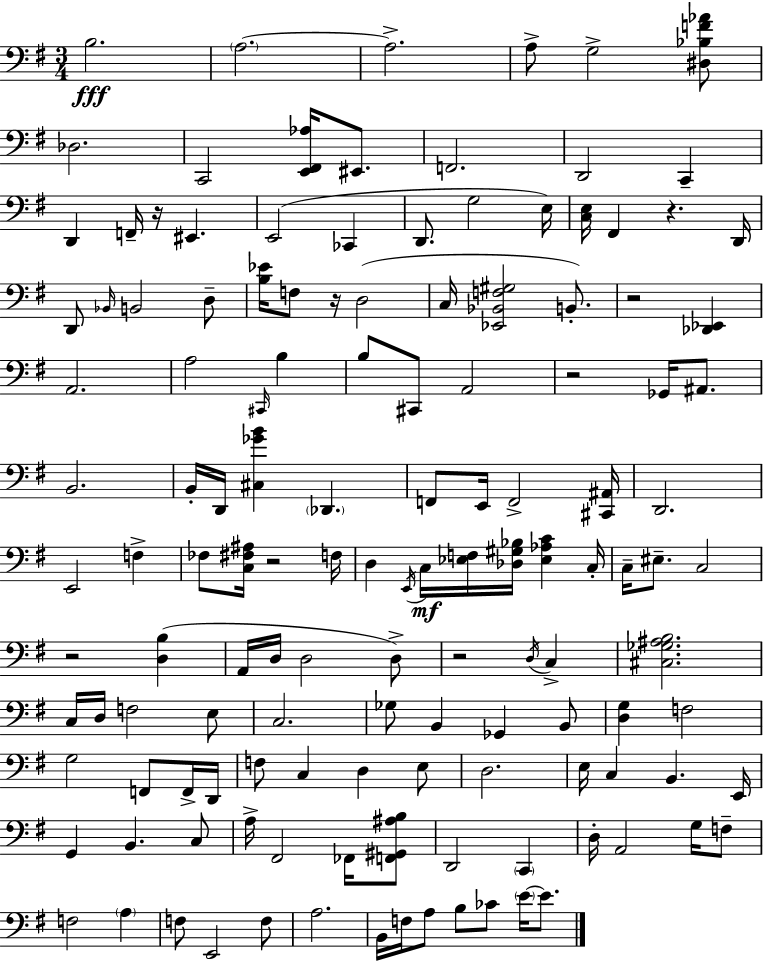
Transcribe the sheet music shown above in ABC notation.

X:1
T:
M:3/4
L:1/8
K:G clef=bass
!fff!B,6 | A,6- | !accent!A,6 | !accent!A, !accent!G,4 [^D,_B,=F_A] |
_D,6 | C,,4 [E,,F,,_A,]/2 ^E,,3/2 | =F,,6 | D,,4 !tenuto!C,,2 |
D,,2 !tenuto!=F,,/2 z/2 ^E,,3 | (E,,4 _C,,2 | D,,3/2 G,4 E,/2) | [C,E,]/2 F,,2 z3 D,,/2 |
D,, {_B,,/2} =B,,4 !tenuto!D, | [B,_E]/2 =F, z/2 (D,4 | C,/2 [_E,,_B,,=F,^G,]4 .=B,,3/2) | z4 [_D,,_E,,]2 |
A,,6 | A,4 {^C,,/2} B,2 | B, ^C,, A,,4 | z4 _G,,/2 ^A,,3/2 |
B,,6 | .B,,/2 D,,/2 [^C,_GB]2 _D,,3 | =F,, E,,/2 !accent!=F,,4 [^C,,^A,,]/2 | D,,6 |
E,,4 !accent!=F,2 | _F, [C,^F,^A,]/2 z4 =F,/2 | D,2 {/E,,/2} !mf!C,/2 [_E,=F,]/2 [_D,^G,_B,]/2 [_E,_A,C]2 .C,/2 | !tenuto!C,/2 !tenuto!^E,3/2 C,4 |
z4 ([D,B,]2 | A,,/2 D,/2 D,4 !accent!D,) | z4 {/D,/2} !accent!C,2 | [^C,_G,^A,B,]6 |
C,/2 D,/2 =F,4 E, | C,6 | _G, B,,2 _G,,2 B,, | [D,G,]2 =F,4 |
G,4 =F,, !accent!=F,,/2 D,,/2 | =F, C,2 D,2 E, | D,6 | E,/2 C,2 B,,3 E,,/2 |
G,,2 B,,3 C, | !accent!A,/2 F,,4 _F,,/2 [=F,,^G,,^A,B,] | D,,4 C,,2 | .D,/2 A,,4 G,/2 !tenuto!=F, |
=F,4 A,2 | =F, E,,4 =F, | A,6 | B,,/2 =F,/2 A, B, _C E/2- E3/2 |]